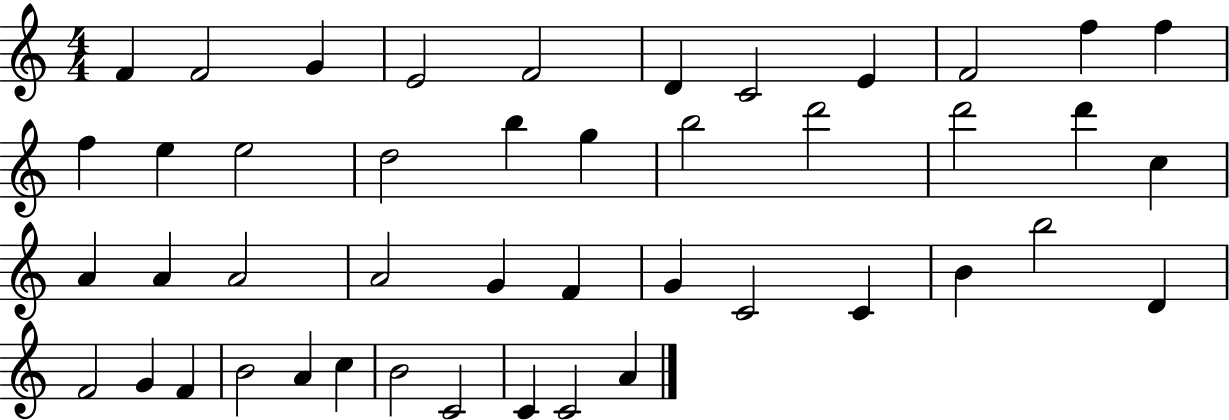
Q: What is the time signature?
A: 4/4